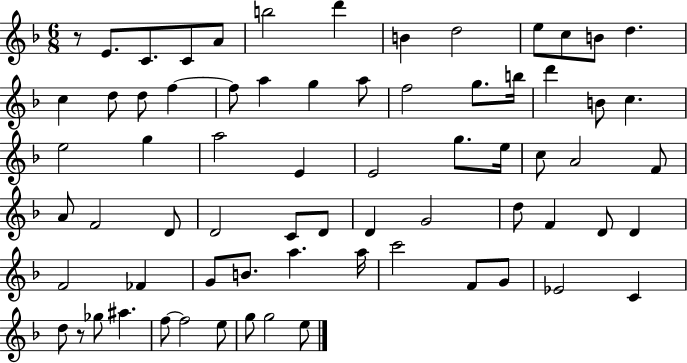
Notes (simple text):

R/e E4/e. C4/e. C4/e A4/e B5/h D6/q B4/q D5/h E5/e C5/e B4/e D5/q. C5/q D5/e D5/e F5/q F5/e A5/q G5/q A5/e F5/h G5/e. B5/s D6/q B4/e C5/q. E5/h G5/q A5/h E4/q E4/h G5/e. E5/s C5/e A4/h F4/e A4/e F4/h D4/e D4/h C4/e D4/e D4/q G4/h D5/e F4/q D4/e D4/q F4/h Fb4/q G4/e B4/e. A5/q. A5/s C6/h F4/e G4/e Eb4/h C4/q D5/e R/e Gb5/e A#5/q. F5/e F5/h E5/e G5/e G5/h E5/e